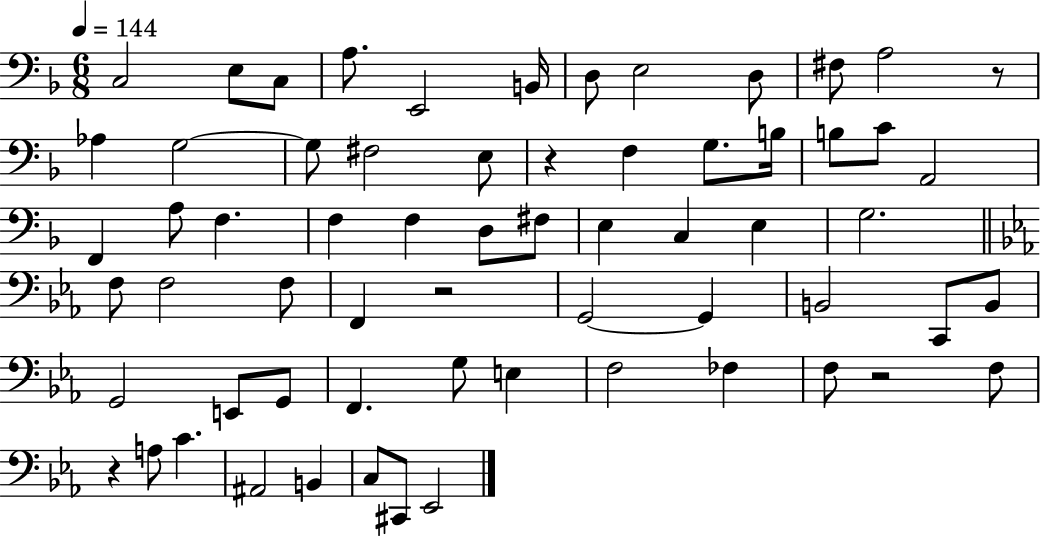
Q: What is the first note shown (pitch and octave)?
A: C3